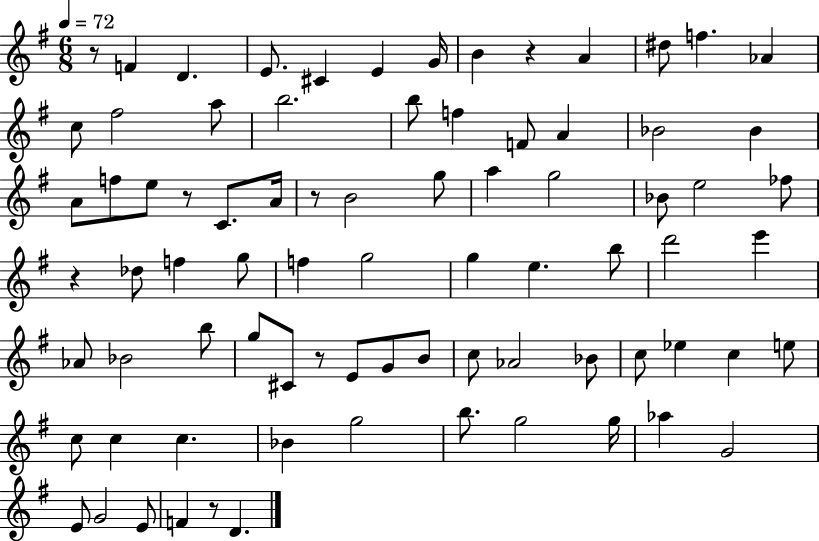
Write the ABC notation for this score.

X:1
T:
M:6/8
L:1/8
Q:1/4=72
K:G
z =F2 D3 | E3/2 ^C2 E2 G/2 | B2 z2 A2 | ^d =f3 _A2 |
c f4 a | b6 | b =f2 =F A2 | _B4 _B2 |
A =f e z C3/2 A/2 | z B4 g | a2 g4 | _B e4 _f |
z2 _d =f2 g | =f2 g4 | g2 e3 b | d'4 e'2 |
_A _B4 =b | g ^C z E G B | c _A4 _B | c _e2 c2 =e |
c c2 c3 | _B2 g4 | b3/2 g4 g/2 | _a2 G4 |
E G4 E | =F2 z D3 |]